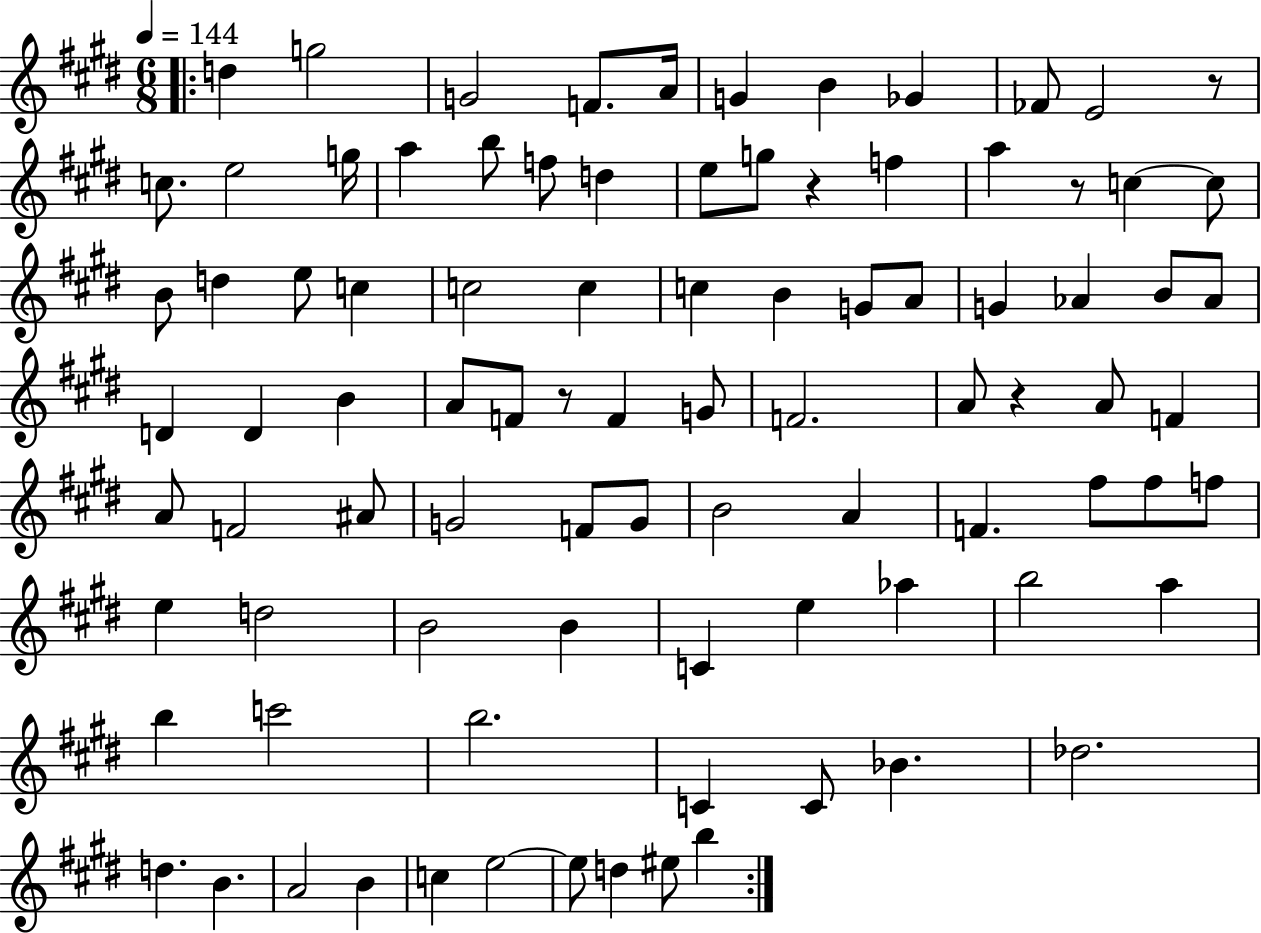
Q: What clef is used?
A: treble